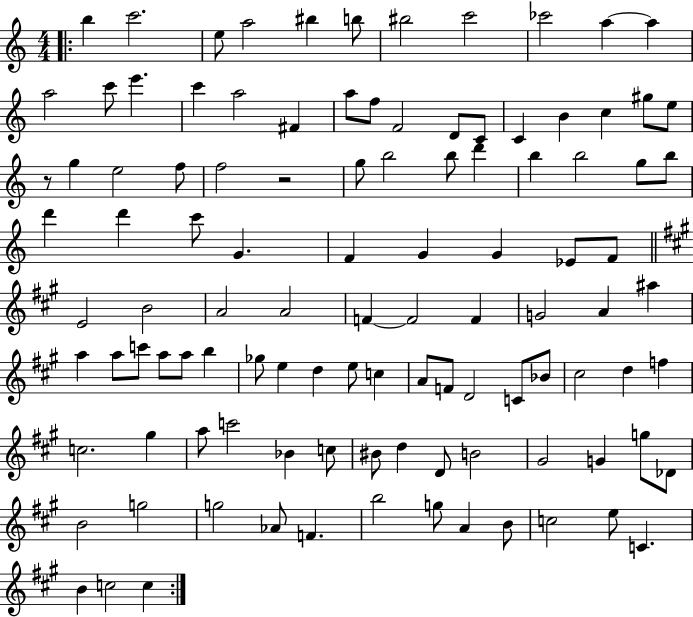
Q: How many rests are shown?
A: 2